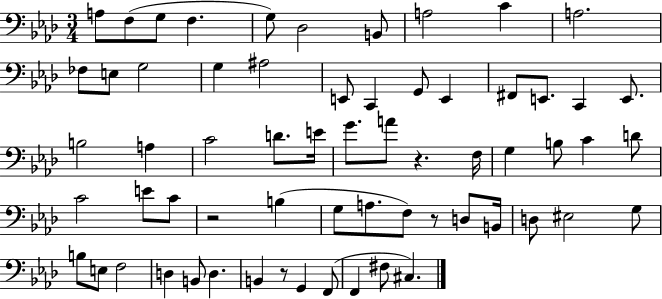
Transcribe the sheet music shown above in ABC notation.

X:1
T:
M:3/4
L:1/8
K:Ab clef=bass
=A, (F, G, F,3 | G,) D,4 =B,, | =A,4 C2 | =A,6 |
_F, =E, G,4 | G,2 ^A,4 | =E,, C,,2 G,, =E,,2 | ^F,, =E,,3/2 C,,2 =E,,3/2 |
=B,4 =A,2 | C4 =D3/2 =E/2 | G3/2 =A z3 F,/2 | G,2 =B, C2 =D |
C4 =E C | z4 (=B,2 | G, =A,3/2 F,) z =D, =B,,/2 | =D, ^E,4 G, |
=B, =E, F,4 | =D,2 =B,, =D,3 | =B,,2 z G,,2 (F,, | F,,2 ^F, ^C,3) |]